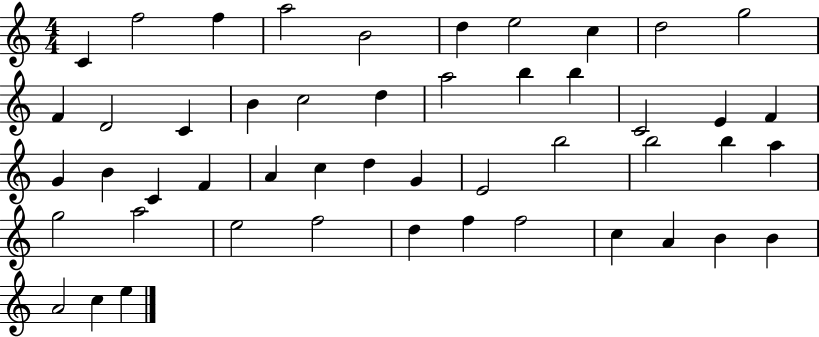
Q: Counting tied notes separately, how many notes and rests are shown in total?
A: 49